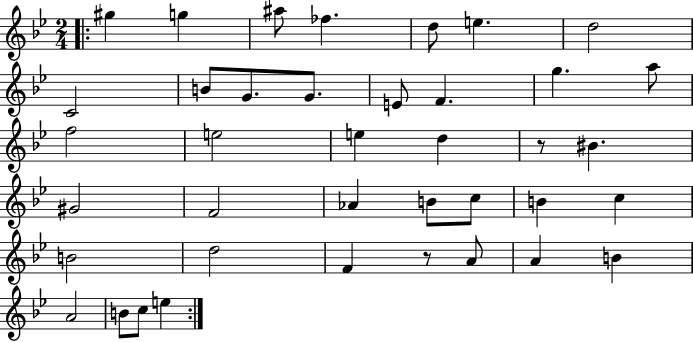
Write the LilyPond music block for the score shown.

{
  \clef treble
  \numericTimeSignature
  \time 2/4
  \key bes \major
  \repeat volta 2 { \bar ".|:" gis''4 g''4 | ais''8 fes''4. | d''8 e''4. | d''2 | \break c'2 | b'8 g'8. g'8. | e'8 f'4. | g''4. a''8 | \break f''2 | e''2 | e''4 d''4 | r8 bis'4. | \break gis'2 | f'2 | aes'4 b'8 c''8 | b'4 c''4 | \break b'2 | d''2 | f'4 r8 a'8 | a'4 b'4 | \break a'2 | b'8 c''8 e''4 | }
}